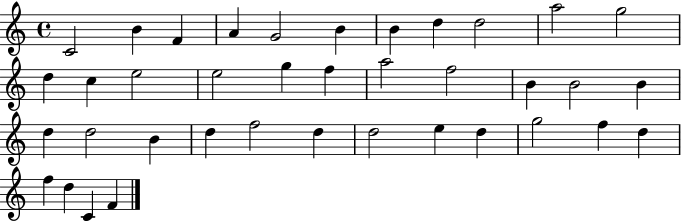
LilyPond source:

{
  \clef treble
  \time 4/4
  \defaultTimeSignature
  \key c \major
  c'2 b'4 f'4 | a'4 g'2 b'4 | b'4 d''4 d''2 | a''2 g''2 | \break d''4 c''4 e''2 | e''2 g''4 f''4 | a''2 f''2 | b'4 b'2 b'4 | \break d''4 d''2 b'4 | d''4 f''2 d''4 | d''2 e''4 d''4 | g''2 f''4 d''4 | \break f''4 d''4 c'4 f'4 | \bar "|."
}